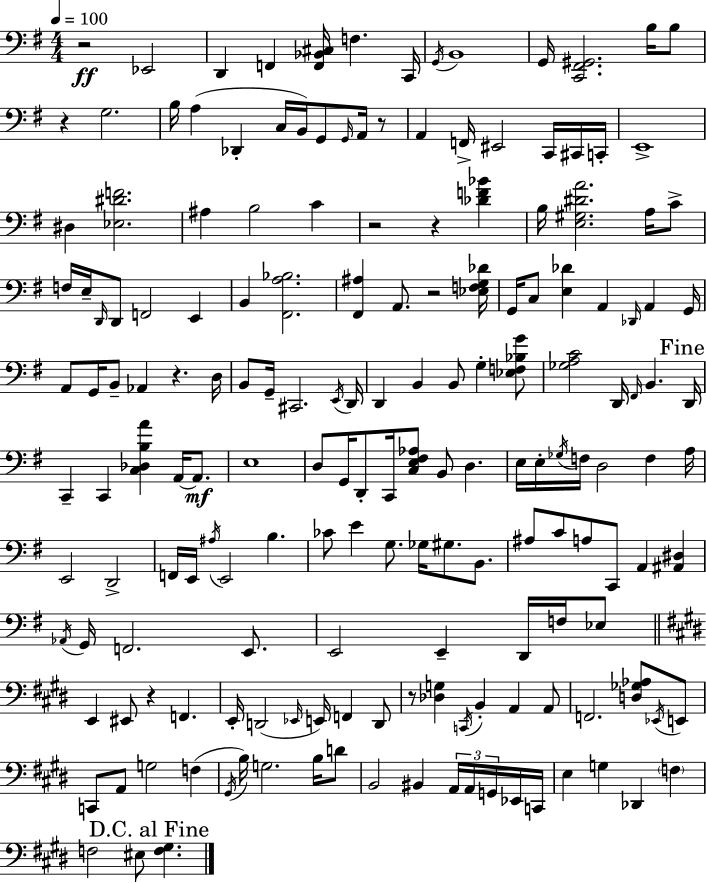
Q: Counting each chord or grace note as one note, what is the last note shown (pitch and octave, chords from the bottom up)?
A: [F3,G#3]